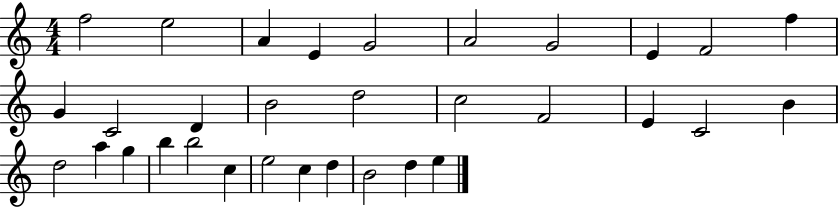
{
  \clef treble
  \numericTimeSignature
  \time 4/4
  \key c \major
  f''2 e''2 | a'4 e'4 g'2 | a'2 g'2 | e'4 f'2 f''4 | \break g'4 c'2 d'4 | b'2 d''2 | c''2 f'2 | e'4 c'2 b'4 | \break d''2 a''4 g''4 | b''4 b''2 c''4 | e''2 c''4 d''4 | b'2 d''4 e''4 | \break \bar "|."
}